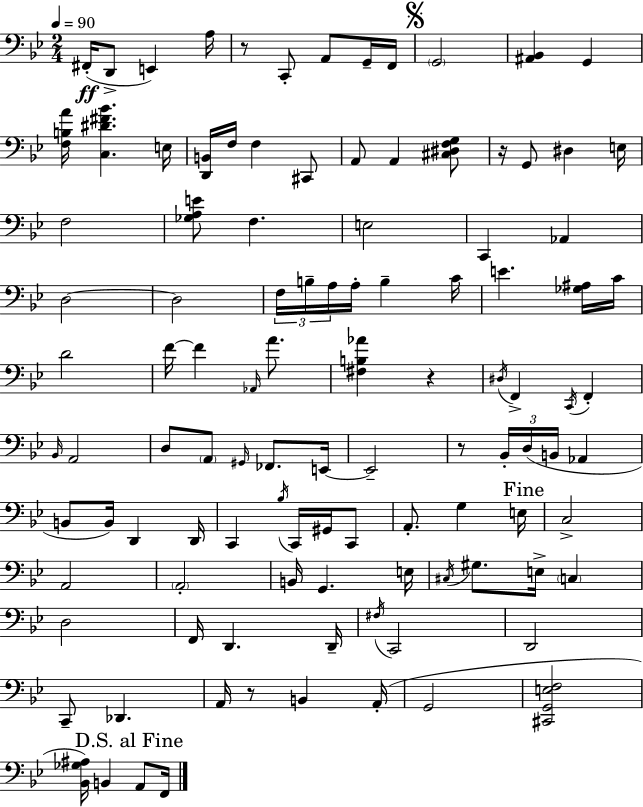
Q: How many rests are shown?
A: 5